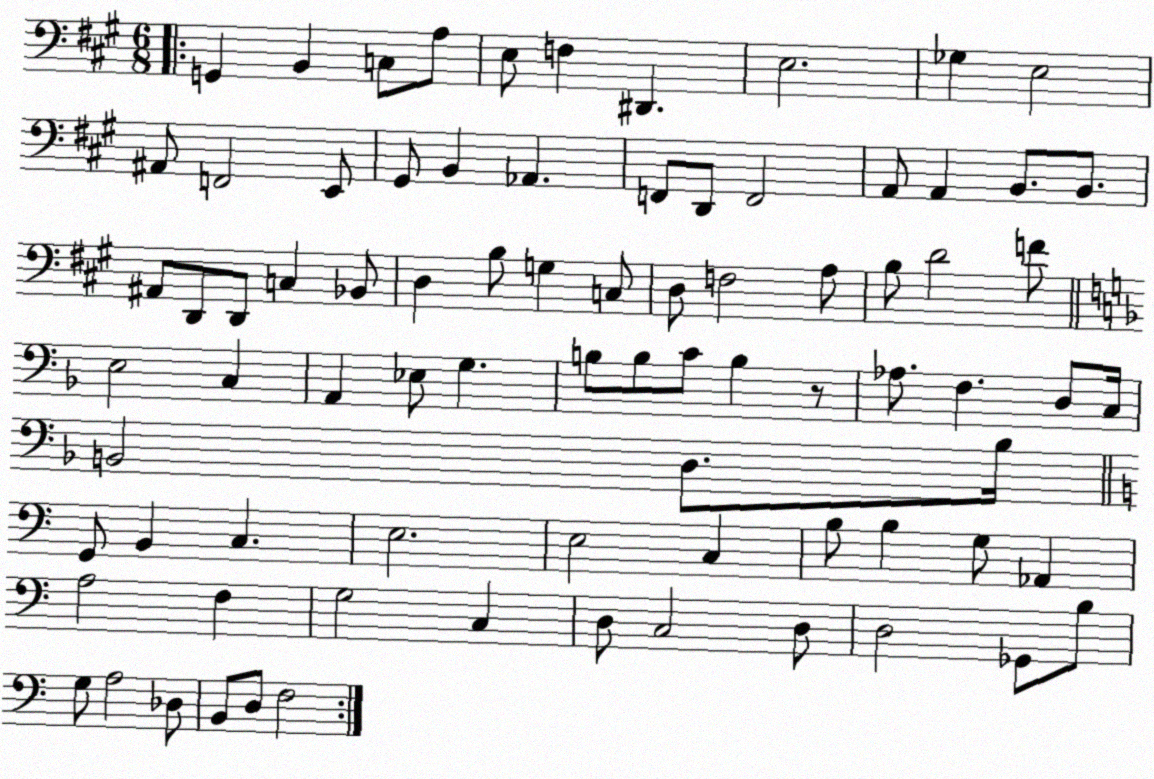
X:1
T:
M:6/8
L:1/8
K:A clef=bass
|: =G,,2 B,,2 =C, A, | E, =F,2 ^D,,3 | E,6 | _G,2 E,4 |
^A,, =F,,4 E,, | G,, B,,2 _A,,3 | =F,, D,, =F,,4 | A,, A,,2 B,,3/2 B,,3/2 |
^A,, D,, D,, =C,2 _B,, | D,2 B, =G,2 =C, | D, =F,4 A, | B, D4 =F ||
K:Dm clef=bass
E,4 C,2 | A,,2 _E, G,3 | =B, =B, C =B,2 z | _A,3/2 F,3 D, C,/2 |
=B,,4 D,3/2 _B,/2 ||
K:C clef=bass
G,, B,,2 C,3 | E,6 | E,4 C,2 | B, B,2 G, _A,,2 |
A,4 F,2 | G,4 C,2 | D, C,4 D, | D,4 _G,, B, |
G, A,4 _D, | B,, D, F,4 :|